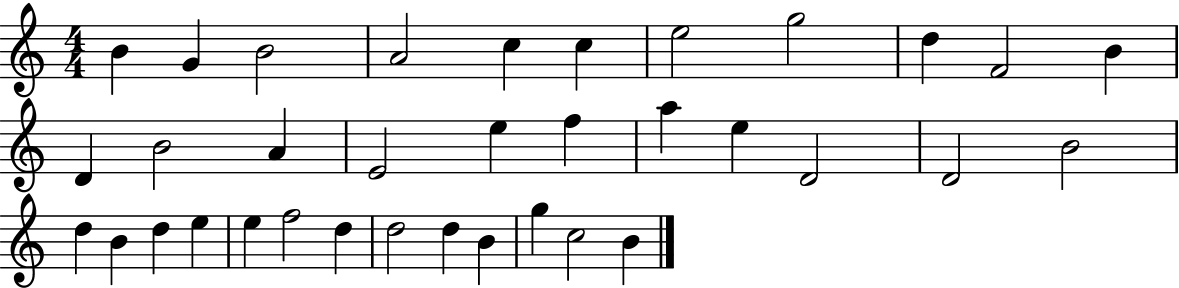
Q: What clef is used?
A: treble